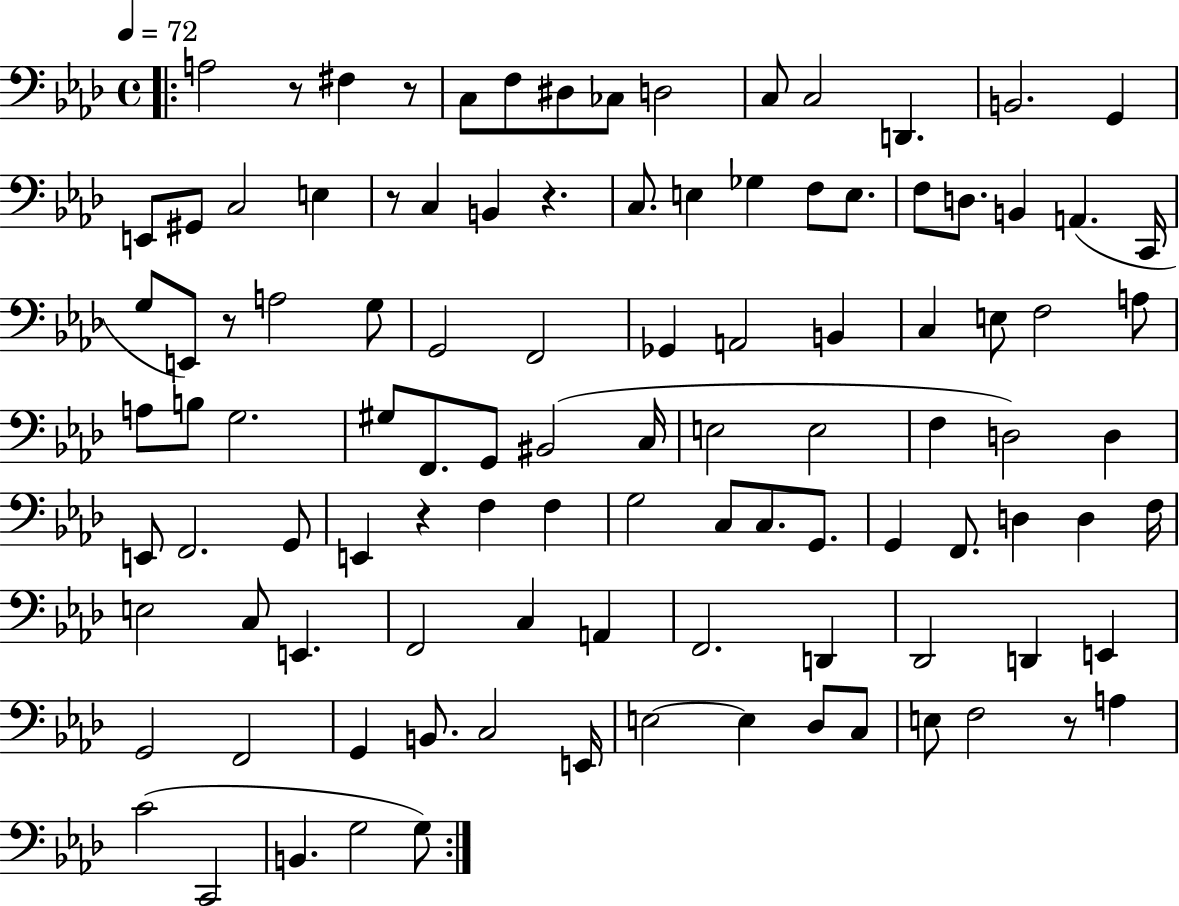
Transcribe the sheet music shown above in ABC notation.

X:1
T:
M:C
L:1/8
Q:1/4=72
K:Ab clef=bass
|: =A,4 z ^F,2 z | C, F, ^D, _C, =D,4 | C, C,4 =D,,3 | =B,,6 G,,2 |
=E,, ^G,, C,4 =E,2 | z C,2 =B,,2 z3 | C,3/2 =E,2 _G,2 F, =E,3/2 | F, =D,3/2 =B,,2 (=A,,3 C,,/2 |
G, =E,,) z =A,4 G, | G,,4 F,,4 | _G,,2 =A,,4 =B,,2 | C,2 =E, F,4 =A, |
=A, =B, G,6 | ^G, F,,3/2 =G,, (^B,,4 C,/2 | =E,4 =E,4 | F,2 =D,4) =D,2 |
=E,, F,,6 G,, | =E,,2 z2 F,2 F,2 | G,4 C, C,3/2 G,,3/2 | G,,2 F,,3/2 =D,2 =D,2 F,/2 |
=E,4 C, =E,,3 | F,,4 C,2 =A,,2 | F,,6 =D,,2 | D,,4 =D,,2 =E,,2 |
G,,4 F,,4 | G,,2 =B,,3/2 C,4 =E,,/2 | =E,4- =E,2 D, C, | =E, F,4 z =A,2 |
(C4 C,,4 | =B,,3 G,4 G,) :|